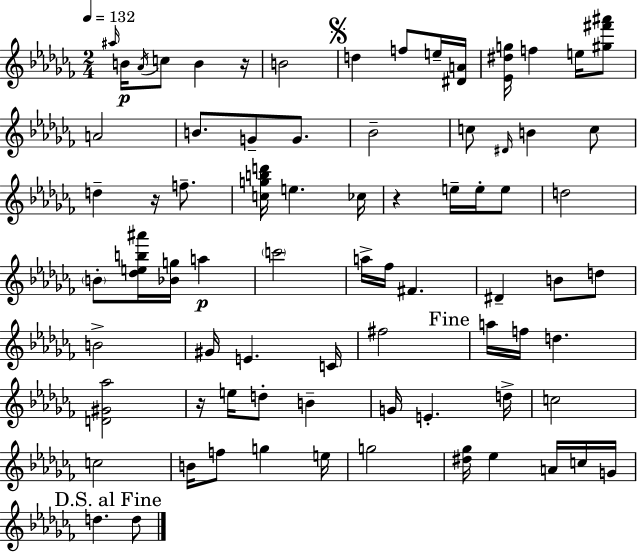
{
  \clef treble
  \numericTimeSignature
  \time 2/4
  \key aes \minor
  \tempo 4 = 132
  \grace { ais''16 }\p b'16 \acciaccatura { aes'16 } c''8 b'4 r16 | b'2 | \mark \markup { \musicglyph "scripts.segno" } d''4 f''8 e''16-- <dis' a'>16 | <ees' dis'' g''>16 f''4 e''16 <gis'' fis''' ais'''>8 | \break a'2 | b'8. g'8-- g'8. | bes'2-- | c''8 \grace { dis'16 } b'4 c''8 | \break d''4-- r16 f''8.-- | <c'' g'' b'' d'''>16 e''4. ces''16 | r4 e''16-- e''16-. e''8 | d''2 | \break \parenthesize b'8-. <des'' e'' b'' ais'''>16 <bes' g''>16 a''4\p | \parenthesize c'''2 | a''16-> fes''16 fis'4. | dis'4-- b'8 d''8 | \break b'2-> | gis'16 e'4. c'16 | fis''2 | \once \override Score.RehearsalMark.break-visibility = #begin-of-line-invisible \once \override Score.RehearsalMark.self-alignment-X = #RIGHT \mark "Fine" a''16 f''16 d''4. | \break <d' gis' aes''>2 | r16 e''16 d''8-. b'4-- | g'16 e'4.-. d''16-> | c''2 | \break c''2 | b'16 f''8 g''4 e''16 | g''2 | <dis'' ges''>16 ees''4 a'16 c''16 g'16 | \break d''4. d''8 | \once \override Score.RehearsalMark.break-visibility = #begin-of-line-invisible \once \override Score.RehearsalMark.self-alignment-X = #RIGHT \mark "D.S. al Fine" \bar "|."
}